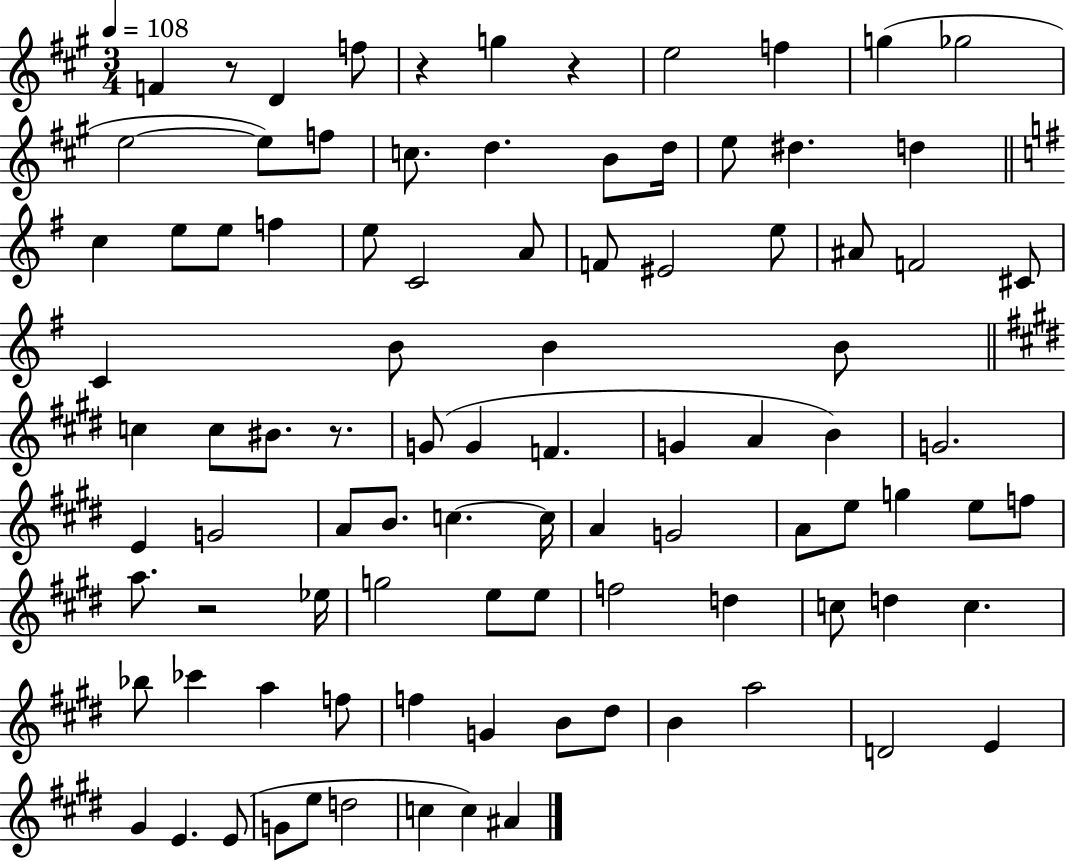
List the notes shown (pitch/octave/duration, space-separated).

F4/q R/e D4/q F5/e R/q G5/q R/q E5/h F5/q G5/q Gb5/h E5/h E5/e F5/e C5/e. D5/q. B4/e D5/s E5/e D#5/q. D5/q C5/q E5/e E5/e F5/q E5/e C4/h A4/e F4/e E#4/h E5/e A#4/e F4/h C#4/e C4/q B4/e B4/q B4/e C5/q C5/e B#4/e. R/e. G4/e G4/q F4/q. G4/q A4/q B4/q G4/h. E4/q G4/h A4/e B4/e. C5/q. C5/s A4/q G4/h A4/e E5/e G5/q E5/e F5/e A5/e. R/h Eb5/s G5/h E5/e E5/e F5/h D5/q C5/e D5/q C5/q. Bb5/e Cb6/q A5/q F5/e F5/q G4/q B4/e D#5/e B4/q A5/h D4/h E4/q G#4/q E4/q. E4/e G4/e E5/e D5/h C5/q C5/q A#4/q